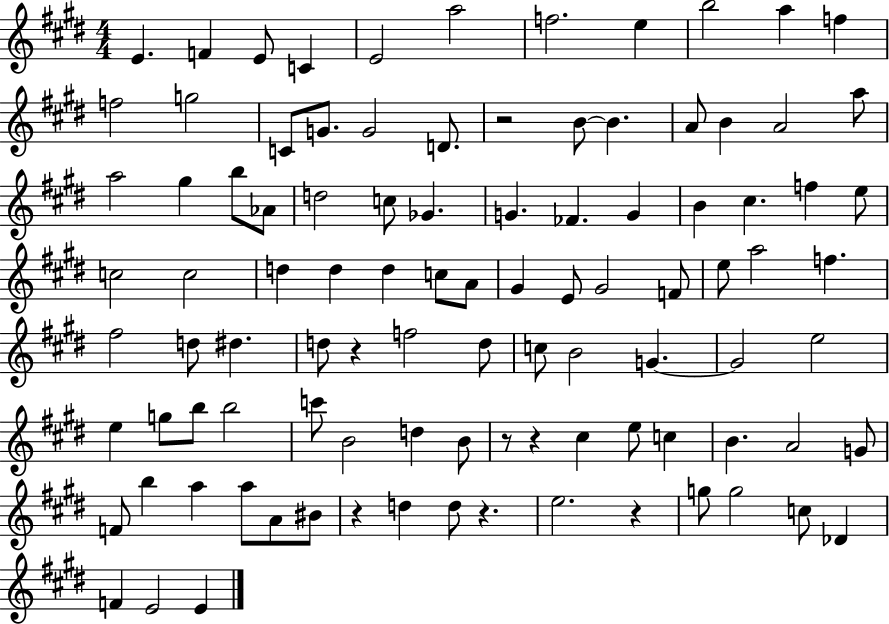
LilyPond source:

{
  \clef treble
  \numericTimeSignature
  \time 4/4
  \key e \major
  e'4. f'4 e'8 c'4 | e'2 a''2 | f''2. e''4 | b''2 a''4 f''4 | \break f''2 g''2 | c'8 g'8. g'2 d'8. | r2 b'8~ b'4. | a'8 b'4 a'2 a''8 | \break a''2 gis''4 b''8 aes'8 | d''2 c''8 ges'4. | g'4. fes'4. g'4 | b'4 cis''4. f''4 e''8 | \break c''2 c''2 | d''4 d''4 d''4 c''8 a'8 | gis'4 e'8 gis'2 f'8 | e''8 a''2 f''4. | \break fis''2 d''8 dis''4. | d''8 r4 f''2 d''8 | c''8 b'2 g'4.~ | g'2 e''2 | \break e''4 g''8 b''8 b''2 | c'''8 b'2 d''4 b'8 | r8 r4 cis''4 e''8 c''4 | b'4. a'2 g'8 | \break f'8 b''4 a''4 a''8 a'8 bis'8 | r4 d''4 d''8 r4. | e''2. r4 | g''8 g''2 c''8 des'4 | \break f'4 e'2 e'4 | \bar "|."
}